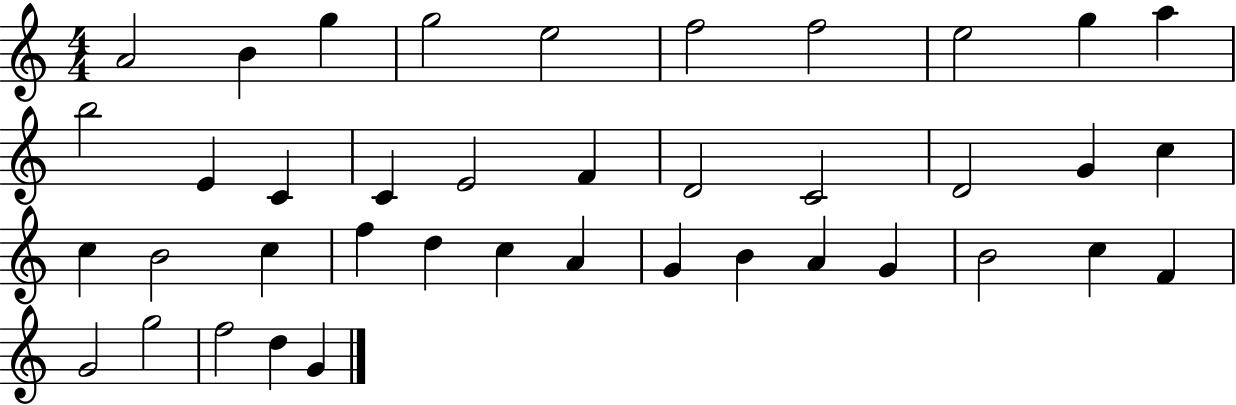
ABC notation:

X:1
T:
M:4/4
L:1/8
K:C
A4 B2 g2 | g4 e4 | f4 f4 | e4 g2 a2 |
b4 E2 C2 | C2 E4 F2 | D4 C4 | D4 G2 c2 |
c2 B4 c2 | f2 d2 c2 A2 | G2 B2 A2 G2 | B4 c2 F2 |
G4 g4 | f4 d2 G2 |]